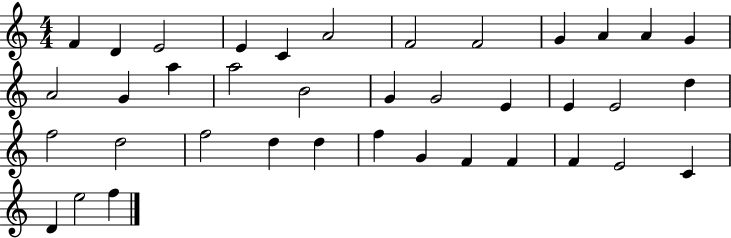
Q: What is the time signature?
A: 4/4